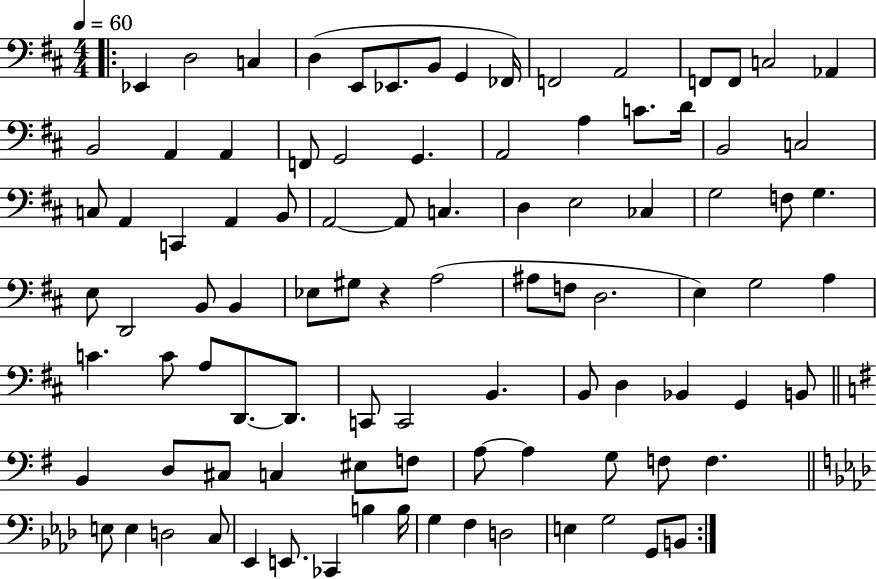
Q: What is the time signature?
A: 4/4